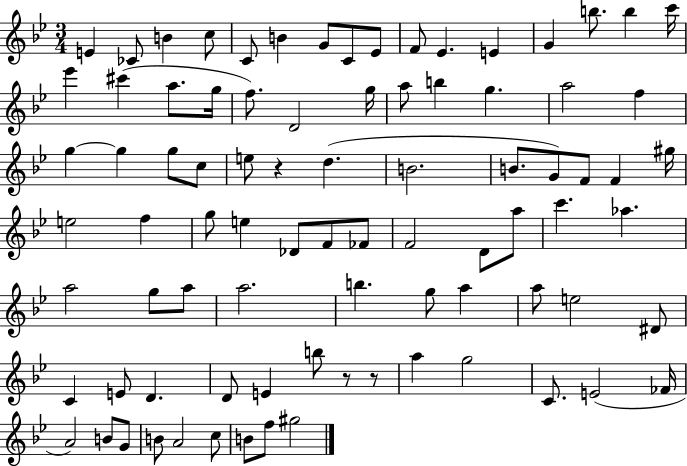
X:1
T:
M:3/4
L:1/8
K:Bb
=E2 _C =B2 =c | C =B2 G C E | F E3 =E2 | G2 =b3/2 =b2 c'/2 |
e'2 (^c'2 a3/2 g/2 | f3/2) D4 g/2 | a =b2 g3 | a4 f2 |
g2- g2 g c | =e z2 (d3 | =B6 | =B3/2 G) F F2 ^g/2 |
=e4 f2 | g =e2 _D F _F | F4 D a | c'3 _a3 |
a4 g a | a6 | =b3 g a2 | a =e4 ^D |
C2 =E D3 | D =E2 =b z z | a2 g4 | C3/2 (=E4 _F/2 |
A4) =B G | =B A4 c | =B f ^g4 |]